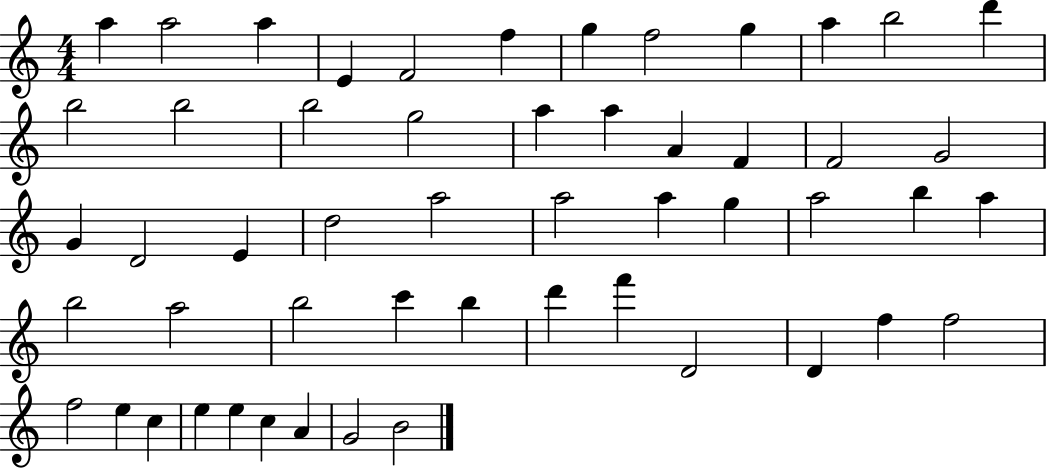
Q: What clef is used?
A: treble